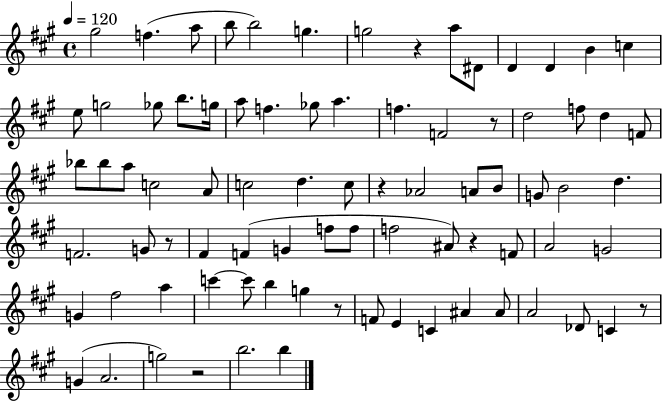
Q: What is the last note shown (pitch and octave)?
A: B5